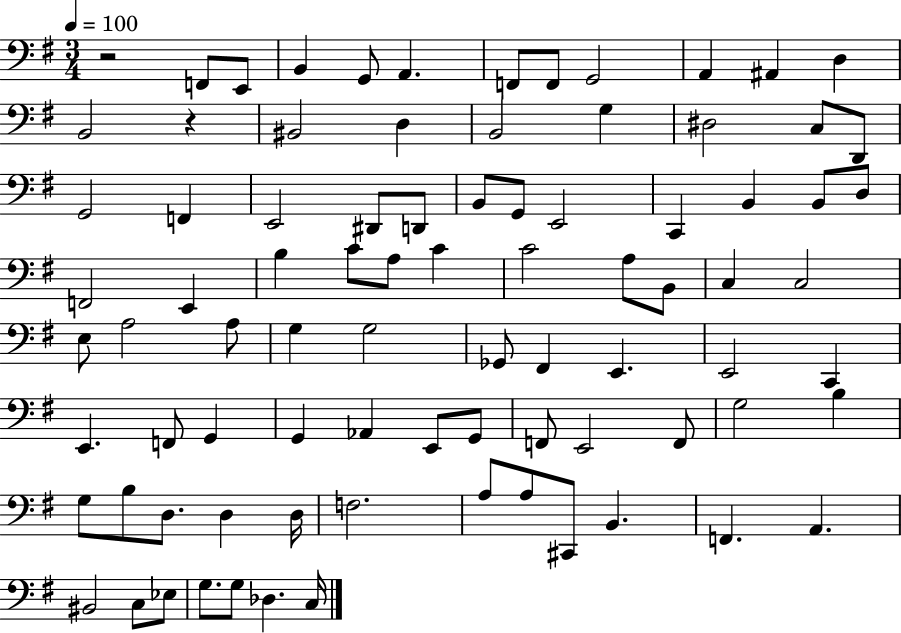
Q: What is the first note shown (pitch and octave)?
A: F2